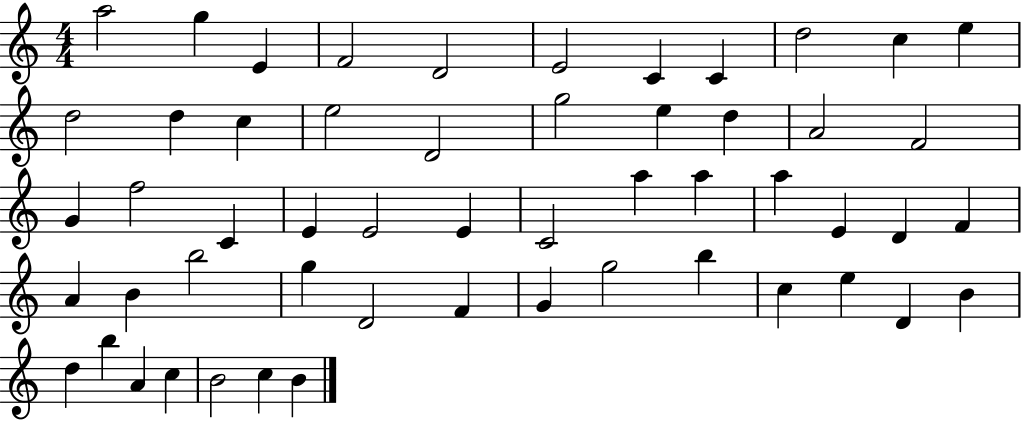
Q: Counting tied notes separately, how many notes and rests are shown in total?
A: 54